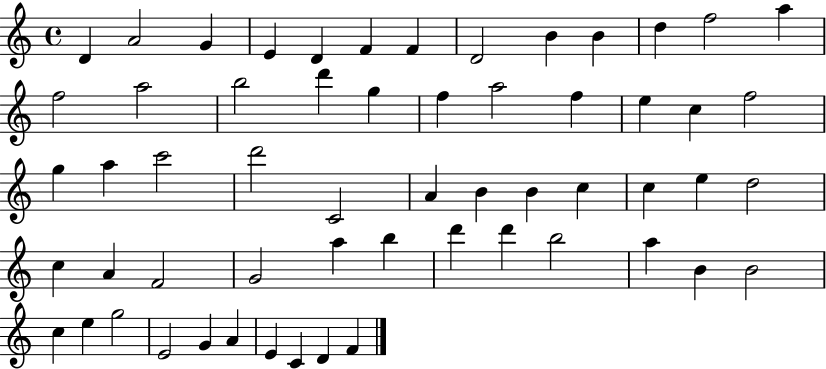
D4/q A4/h G4/q E4/q D4/q F4/q F4/q D4/h B4/q B4/q D5/q F5/h A5/q F5/h A5/h B5/h D6/q G5/q F5/q A5/h F5/q E5/q C5/q F5/h G5/q A5/q C6/h D6/h C4/h A4/q B4/q B4/q C5/q C5/q E5/q D5/h C5/q A4/q F4/h G4/h A5/q B5/q D6/q D6/q B5/h A5/q B4/q B4/h C5/q E5/q G5/h E4/h G4/q A4/q E4/q C4/q D4/q F4/q